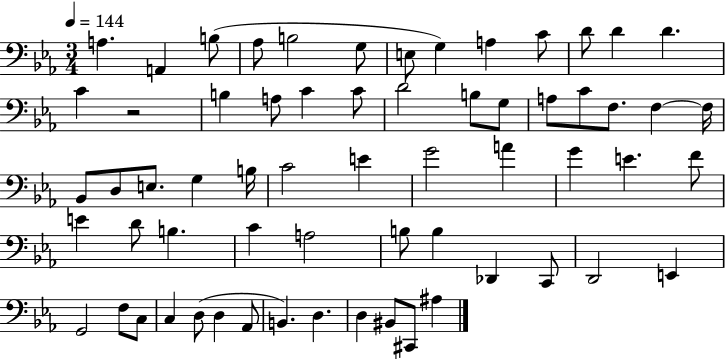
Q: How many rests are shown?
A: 1